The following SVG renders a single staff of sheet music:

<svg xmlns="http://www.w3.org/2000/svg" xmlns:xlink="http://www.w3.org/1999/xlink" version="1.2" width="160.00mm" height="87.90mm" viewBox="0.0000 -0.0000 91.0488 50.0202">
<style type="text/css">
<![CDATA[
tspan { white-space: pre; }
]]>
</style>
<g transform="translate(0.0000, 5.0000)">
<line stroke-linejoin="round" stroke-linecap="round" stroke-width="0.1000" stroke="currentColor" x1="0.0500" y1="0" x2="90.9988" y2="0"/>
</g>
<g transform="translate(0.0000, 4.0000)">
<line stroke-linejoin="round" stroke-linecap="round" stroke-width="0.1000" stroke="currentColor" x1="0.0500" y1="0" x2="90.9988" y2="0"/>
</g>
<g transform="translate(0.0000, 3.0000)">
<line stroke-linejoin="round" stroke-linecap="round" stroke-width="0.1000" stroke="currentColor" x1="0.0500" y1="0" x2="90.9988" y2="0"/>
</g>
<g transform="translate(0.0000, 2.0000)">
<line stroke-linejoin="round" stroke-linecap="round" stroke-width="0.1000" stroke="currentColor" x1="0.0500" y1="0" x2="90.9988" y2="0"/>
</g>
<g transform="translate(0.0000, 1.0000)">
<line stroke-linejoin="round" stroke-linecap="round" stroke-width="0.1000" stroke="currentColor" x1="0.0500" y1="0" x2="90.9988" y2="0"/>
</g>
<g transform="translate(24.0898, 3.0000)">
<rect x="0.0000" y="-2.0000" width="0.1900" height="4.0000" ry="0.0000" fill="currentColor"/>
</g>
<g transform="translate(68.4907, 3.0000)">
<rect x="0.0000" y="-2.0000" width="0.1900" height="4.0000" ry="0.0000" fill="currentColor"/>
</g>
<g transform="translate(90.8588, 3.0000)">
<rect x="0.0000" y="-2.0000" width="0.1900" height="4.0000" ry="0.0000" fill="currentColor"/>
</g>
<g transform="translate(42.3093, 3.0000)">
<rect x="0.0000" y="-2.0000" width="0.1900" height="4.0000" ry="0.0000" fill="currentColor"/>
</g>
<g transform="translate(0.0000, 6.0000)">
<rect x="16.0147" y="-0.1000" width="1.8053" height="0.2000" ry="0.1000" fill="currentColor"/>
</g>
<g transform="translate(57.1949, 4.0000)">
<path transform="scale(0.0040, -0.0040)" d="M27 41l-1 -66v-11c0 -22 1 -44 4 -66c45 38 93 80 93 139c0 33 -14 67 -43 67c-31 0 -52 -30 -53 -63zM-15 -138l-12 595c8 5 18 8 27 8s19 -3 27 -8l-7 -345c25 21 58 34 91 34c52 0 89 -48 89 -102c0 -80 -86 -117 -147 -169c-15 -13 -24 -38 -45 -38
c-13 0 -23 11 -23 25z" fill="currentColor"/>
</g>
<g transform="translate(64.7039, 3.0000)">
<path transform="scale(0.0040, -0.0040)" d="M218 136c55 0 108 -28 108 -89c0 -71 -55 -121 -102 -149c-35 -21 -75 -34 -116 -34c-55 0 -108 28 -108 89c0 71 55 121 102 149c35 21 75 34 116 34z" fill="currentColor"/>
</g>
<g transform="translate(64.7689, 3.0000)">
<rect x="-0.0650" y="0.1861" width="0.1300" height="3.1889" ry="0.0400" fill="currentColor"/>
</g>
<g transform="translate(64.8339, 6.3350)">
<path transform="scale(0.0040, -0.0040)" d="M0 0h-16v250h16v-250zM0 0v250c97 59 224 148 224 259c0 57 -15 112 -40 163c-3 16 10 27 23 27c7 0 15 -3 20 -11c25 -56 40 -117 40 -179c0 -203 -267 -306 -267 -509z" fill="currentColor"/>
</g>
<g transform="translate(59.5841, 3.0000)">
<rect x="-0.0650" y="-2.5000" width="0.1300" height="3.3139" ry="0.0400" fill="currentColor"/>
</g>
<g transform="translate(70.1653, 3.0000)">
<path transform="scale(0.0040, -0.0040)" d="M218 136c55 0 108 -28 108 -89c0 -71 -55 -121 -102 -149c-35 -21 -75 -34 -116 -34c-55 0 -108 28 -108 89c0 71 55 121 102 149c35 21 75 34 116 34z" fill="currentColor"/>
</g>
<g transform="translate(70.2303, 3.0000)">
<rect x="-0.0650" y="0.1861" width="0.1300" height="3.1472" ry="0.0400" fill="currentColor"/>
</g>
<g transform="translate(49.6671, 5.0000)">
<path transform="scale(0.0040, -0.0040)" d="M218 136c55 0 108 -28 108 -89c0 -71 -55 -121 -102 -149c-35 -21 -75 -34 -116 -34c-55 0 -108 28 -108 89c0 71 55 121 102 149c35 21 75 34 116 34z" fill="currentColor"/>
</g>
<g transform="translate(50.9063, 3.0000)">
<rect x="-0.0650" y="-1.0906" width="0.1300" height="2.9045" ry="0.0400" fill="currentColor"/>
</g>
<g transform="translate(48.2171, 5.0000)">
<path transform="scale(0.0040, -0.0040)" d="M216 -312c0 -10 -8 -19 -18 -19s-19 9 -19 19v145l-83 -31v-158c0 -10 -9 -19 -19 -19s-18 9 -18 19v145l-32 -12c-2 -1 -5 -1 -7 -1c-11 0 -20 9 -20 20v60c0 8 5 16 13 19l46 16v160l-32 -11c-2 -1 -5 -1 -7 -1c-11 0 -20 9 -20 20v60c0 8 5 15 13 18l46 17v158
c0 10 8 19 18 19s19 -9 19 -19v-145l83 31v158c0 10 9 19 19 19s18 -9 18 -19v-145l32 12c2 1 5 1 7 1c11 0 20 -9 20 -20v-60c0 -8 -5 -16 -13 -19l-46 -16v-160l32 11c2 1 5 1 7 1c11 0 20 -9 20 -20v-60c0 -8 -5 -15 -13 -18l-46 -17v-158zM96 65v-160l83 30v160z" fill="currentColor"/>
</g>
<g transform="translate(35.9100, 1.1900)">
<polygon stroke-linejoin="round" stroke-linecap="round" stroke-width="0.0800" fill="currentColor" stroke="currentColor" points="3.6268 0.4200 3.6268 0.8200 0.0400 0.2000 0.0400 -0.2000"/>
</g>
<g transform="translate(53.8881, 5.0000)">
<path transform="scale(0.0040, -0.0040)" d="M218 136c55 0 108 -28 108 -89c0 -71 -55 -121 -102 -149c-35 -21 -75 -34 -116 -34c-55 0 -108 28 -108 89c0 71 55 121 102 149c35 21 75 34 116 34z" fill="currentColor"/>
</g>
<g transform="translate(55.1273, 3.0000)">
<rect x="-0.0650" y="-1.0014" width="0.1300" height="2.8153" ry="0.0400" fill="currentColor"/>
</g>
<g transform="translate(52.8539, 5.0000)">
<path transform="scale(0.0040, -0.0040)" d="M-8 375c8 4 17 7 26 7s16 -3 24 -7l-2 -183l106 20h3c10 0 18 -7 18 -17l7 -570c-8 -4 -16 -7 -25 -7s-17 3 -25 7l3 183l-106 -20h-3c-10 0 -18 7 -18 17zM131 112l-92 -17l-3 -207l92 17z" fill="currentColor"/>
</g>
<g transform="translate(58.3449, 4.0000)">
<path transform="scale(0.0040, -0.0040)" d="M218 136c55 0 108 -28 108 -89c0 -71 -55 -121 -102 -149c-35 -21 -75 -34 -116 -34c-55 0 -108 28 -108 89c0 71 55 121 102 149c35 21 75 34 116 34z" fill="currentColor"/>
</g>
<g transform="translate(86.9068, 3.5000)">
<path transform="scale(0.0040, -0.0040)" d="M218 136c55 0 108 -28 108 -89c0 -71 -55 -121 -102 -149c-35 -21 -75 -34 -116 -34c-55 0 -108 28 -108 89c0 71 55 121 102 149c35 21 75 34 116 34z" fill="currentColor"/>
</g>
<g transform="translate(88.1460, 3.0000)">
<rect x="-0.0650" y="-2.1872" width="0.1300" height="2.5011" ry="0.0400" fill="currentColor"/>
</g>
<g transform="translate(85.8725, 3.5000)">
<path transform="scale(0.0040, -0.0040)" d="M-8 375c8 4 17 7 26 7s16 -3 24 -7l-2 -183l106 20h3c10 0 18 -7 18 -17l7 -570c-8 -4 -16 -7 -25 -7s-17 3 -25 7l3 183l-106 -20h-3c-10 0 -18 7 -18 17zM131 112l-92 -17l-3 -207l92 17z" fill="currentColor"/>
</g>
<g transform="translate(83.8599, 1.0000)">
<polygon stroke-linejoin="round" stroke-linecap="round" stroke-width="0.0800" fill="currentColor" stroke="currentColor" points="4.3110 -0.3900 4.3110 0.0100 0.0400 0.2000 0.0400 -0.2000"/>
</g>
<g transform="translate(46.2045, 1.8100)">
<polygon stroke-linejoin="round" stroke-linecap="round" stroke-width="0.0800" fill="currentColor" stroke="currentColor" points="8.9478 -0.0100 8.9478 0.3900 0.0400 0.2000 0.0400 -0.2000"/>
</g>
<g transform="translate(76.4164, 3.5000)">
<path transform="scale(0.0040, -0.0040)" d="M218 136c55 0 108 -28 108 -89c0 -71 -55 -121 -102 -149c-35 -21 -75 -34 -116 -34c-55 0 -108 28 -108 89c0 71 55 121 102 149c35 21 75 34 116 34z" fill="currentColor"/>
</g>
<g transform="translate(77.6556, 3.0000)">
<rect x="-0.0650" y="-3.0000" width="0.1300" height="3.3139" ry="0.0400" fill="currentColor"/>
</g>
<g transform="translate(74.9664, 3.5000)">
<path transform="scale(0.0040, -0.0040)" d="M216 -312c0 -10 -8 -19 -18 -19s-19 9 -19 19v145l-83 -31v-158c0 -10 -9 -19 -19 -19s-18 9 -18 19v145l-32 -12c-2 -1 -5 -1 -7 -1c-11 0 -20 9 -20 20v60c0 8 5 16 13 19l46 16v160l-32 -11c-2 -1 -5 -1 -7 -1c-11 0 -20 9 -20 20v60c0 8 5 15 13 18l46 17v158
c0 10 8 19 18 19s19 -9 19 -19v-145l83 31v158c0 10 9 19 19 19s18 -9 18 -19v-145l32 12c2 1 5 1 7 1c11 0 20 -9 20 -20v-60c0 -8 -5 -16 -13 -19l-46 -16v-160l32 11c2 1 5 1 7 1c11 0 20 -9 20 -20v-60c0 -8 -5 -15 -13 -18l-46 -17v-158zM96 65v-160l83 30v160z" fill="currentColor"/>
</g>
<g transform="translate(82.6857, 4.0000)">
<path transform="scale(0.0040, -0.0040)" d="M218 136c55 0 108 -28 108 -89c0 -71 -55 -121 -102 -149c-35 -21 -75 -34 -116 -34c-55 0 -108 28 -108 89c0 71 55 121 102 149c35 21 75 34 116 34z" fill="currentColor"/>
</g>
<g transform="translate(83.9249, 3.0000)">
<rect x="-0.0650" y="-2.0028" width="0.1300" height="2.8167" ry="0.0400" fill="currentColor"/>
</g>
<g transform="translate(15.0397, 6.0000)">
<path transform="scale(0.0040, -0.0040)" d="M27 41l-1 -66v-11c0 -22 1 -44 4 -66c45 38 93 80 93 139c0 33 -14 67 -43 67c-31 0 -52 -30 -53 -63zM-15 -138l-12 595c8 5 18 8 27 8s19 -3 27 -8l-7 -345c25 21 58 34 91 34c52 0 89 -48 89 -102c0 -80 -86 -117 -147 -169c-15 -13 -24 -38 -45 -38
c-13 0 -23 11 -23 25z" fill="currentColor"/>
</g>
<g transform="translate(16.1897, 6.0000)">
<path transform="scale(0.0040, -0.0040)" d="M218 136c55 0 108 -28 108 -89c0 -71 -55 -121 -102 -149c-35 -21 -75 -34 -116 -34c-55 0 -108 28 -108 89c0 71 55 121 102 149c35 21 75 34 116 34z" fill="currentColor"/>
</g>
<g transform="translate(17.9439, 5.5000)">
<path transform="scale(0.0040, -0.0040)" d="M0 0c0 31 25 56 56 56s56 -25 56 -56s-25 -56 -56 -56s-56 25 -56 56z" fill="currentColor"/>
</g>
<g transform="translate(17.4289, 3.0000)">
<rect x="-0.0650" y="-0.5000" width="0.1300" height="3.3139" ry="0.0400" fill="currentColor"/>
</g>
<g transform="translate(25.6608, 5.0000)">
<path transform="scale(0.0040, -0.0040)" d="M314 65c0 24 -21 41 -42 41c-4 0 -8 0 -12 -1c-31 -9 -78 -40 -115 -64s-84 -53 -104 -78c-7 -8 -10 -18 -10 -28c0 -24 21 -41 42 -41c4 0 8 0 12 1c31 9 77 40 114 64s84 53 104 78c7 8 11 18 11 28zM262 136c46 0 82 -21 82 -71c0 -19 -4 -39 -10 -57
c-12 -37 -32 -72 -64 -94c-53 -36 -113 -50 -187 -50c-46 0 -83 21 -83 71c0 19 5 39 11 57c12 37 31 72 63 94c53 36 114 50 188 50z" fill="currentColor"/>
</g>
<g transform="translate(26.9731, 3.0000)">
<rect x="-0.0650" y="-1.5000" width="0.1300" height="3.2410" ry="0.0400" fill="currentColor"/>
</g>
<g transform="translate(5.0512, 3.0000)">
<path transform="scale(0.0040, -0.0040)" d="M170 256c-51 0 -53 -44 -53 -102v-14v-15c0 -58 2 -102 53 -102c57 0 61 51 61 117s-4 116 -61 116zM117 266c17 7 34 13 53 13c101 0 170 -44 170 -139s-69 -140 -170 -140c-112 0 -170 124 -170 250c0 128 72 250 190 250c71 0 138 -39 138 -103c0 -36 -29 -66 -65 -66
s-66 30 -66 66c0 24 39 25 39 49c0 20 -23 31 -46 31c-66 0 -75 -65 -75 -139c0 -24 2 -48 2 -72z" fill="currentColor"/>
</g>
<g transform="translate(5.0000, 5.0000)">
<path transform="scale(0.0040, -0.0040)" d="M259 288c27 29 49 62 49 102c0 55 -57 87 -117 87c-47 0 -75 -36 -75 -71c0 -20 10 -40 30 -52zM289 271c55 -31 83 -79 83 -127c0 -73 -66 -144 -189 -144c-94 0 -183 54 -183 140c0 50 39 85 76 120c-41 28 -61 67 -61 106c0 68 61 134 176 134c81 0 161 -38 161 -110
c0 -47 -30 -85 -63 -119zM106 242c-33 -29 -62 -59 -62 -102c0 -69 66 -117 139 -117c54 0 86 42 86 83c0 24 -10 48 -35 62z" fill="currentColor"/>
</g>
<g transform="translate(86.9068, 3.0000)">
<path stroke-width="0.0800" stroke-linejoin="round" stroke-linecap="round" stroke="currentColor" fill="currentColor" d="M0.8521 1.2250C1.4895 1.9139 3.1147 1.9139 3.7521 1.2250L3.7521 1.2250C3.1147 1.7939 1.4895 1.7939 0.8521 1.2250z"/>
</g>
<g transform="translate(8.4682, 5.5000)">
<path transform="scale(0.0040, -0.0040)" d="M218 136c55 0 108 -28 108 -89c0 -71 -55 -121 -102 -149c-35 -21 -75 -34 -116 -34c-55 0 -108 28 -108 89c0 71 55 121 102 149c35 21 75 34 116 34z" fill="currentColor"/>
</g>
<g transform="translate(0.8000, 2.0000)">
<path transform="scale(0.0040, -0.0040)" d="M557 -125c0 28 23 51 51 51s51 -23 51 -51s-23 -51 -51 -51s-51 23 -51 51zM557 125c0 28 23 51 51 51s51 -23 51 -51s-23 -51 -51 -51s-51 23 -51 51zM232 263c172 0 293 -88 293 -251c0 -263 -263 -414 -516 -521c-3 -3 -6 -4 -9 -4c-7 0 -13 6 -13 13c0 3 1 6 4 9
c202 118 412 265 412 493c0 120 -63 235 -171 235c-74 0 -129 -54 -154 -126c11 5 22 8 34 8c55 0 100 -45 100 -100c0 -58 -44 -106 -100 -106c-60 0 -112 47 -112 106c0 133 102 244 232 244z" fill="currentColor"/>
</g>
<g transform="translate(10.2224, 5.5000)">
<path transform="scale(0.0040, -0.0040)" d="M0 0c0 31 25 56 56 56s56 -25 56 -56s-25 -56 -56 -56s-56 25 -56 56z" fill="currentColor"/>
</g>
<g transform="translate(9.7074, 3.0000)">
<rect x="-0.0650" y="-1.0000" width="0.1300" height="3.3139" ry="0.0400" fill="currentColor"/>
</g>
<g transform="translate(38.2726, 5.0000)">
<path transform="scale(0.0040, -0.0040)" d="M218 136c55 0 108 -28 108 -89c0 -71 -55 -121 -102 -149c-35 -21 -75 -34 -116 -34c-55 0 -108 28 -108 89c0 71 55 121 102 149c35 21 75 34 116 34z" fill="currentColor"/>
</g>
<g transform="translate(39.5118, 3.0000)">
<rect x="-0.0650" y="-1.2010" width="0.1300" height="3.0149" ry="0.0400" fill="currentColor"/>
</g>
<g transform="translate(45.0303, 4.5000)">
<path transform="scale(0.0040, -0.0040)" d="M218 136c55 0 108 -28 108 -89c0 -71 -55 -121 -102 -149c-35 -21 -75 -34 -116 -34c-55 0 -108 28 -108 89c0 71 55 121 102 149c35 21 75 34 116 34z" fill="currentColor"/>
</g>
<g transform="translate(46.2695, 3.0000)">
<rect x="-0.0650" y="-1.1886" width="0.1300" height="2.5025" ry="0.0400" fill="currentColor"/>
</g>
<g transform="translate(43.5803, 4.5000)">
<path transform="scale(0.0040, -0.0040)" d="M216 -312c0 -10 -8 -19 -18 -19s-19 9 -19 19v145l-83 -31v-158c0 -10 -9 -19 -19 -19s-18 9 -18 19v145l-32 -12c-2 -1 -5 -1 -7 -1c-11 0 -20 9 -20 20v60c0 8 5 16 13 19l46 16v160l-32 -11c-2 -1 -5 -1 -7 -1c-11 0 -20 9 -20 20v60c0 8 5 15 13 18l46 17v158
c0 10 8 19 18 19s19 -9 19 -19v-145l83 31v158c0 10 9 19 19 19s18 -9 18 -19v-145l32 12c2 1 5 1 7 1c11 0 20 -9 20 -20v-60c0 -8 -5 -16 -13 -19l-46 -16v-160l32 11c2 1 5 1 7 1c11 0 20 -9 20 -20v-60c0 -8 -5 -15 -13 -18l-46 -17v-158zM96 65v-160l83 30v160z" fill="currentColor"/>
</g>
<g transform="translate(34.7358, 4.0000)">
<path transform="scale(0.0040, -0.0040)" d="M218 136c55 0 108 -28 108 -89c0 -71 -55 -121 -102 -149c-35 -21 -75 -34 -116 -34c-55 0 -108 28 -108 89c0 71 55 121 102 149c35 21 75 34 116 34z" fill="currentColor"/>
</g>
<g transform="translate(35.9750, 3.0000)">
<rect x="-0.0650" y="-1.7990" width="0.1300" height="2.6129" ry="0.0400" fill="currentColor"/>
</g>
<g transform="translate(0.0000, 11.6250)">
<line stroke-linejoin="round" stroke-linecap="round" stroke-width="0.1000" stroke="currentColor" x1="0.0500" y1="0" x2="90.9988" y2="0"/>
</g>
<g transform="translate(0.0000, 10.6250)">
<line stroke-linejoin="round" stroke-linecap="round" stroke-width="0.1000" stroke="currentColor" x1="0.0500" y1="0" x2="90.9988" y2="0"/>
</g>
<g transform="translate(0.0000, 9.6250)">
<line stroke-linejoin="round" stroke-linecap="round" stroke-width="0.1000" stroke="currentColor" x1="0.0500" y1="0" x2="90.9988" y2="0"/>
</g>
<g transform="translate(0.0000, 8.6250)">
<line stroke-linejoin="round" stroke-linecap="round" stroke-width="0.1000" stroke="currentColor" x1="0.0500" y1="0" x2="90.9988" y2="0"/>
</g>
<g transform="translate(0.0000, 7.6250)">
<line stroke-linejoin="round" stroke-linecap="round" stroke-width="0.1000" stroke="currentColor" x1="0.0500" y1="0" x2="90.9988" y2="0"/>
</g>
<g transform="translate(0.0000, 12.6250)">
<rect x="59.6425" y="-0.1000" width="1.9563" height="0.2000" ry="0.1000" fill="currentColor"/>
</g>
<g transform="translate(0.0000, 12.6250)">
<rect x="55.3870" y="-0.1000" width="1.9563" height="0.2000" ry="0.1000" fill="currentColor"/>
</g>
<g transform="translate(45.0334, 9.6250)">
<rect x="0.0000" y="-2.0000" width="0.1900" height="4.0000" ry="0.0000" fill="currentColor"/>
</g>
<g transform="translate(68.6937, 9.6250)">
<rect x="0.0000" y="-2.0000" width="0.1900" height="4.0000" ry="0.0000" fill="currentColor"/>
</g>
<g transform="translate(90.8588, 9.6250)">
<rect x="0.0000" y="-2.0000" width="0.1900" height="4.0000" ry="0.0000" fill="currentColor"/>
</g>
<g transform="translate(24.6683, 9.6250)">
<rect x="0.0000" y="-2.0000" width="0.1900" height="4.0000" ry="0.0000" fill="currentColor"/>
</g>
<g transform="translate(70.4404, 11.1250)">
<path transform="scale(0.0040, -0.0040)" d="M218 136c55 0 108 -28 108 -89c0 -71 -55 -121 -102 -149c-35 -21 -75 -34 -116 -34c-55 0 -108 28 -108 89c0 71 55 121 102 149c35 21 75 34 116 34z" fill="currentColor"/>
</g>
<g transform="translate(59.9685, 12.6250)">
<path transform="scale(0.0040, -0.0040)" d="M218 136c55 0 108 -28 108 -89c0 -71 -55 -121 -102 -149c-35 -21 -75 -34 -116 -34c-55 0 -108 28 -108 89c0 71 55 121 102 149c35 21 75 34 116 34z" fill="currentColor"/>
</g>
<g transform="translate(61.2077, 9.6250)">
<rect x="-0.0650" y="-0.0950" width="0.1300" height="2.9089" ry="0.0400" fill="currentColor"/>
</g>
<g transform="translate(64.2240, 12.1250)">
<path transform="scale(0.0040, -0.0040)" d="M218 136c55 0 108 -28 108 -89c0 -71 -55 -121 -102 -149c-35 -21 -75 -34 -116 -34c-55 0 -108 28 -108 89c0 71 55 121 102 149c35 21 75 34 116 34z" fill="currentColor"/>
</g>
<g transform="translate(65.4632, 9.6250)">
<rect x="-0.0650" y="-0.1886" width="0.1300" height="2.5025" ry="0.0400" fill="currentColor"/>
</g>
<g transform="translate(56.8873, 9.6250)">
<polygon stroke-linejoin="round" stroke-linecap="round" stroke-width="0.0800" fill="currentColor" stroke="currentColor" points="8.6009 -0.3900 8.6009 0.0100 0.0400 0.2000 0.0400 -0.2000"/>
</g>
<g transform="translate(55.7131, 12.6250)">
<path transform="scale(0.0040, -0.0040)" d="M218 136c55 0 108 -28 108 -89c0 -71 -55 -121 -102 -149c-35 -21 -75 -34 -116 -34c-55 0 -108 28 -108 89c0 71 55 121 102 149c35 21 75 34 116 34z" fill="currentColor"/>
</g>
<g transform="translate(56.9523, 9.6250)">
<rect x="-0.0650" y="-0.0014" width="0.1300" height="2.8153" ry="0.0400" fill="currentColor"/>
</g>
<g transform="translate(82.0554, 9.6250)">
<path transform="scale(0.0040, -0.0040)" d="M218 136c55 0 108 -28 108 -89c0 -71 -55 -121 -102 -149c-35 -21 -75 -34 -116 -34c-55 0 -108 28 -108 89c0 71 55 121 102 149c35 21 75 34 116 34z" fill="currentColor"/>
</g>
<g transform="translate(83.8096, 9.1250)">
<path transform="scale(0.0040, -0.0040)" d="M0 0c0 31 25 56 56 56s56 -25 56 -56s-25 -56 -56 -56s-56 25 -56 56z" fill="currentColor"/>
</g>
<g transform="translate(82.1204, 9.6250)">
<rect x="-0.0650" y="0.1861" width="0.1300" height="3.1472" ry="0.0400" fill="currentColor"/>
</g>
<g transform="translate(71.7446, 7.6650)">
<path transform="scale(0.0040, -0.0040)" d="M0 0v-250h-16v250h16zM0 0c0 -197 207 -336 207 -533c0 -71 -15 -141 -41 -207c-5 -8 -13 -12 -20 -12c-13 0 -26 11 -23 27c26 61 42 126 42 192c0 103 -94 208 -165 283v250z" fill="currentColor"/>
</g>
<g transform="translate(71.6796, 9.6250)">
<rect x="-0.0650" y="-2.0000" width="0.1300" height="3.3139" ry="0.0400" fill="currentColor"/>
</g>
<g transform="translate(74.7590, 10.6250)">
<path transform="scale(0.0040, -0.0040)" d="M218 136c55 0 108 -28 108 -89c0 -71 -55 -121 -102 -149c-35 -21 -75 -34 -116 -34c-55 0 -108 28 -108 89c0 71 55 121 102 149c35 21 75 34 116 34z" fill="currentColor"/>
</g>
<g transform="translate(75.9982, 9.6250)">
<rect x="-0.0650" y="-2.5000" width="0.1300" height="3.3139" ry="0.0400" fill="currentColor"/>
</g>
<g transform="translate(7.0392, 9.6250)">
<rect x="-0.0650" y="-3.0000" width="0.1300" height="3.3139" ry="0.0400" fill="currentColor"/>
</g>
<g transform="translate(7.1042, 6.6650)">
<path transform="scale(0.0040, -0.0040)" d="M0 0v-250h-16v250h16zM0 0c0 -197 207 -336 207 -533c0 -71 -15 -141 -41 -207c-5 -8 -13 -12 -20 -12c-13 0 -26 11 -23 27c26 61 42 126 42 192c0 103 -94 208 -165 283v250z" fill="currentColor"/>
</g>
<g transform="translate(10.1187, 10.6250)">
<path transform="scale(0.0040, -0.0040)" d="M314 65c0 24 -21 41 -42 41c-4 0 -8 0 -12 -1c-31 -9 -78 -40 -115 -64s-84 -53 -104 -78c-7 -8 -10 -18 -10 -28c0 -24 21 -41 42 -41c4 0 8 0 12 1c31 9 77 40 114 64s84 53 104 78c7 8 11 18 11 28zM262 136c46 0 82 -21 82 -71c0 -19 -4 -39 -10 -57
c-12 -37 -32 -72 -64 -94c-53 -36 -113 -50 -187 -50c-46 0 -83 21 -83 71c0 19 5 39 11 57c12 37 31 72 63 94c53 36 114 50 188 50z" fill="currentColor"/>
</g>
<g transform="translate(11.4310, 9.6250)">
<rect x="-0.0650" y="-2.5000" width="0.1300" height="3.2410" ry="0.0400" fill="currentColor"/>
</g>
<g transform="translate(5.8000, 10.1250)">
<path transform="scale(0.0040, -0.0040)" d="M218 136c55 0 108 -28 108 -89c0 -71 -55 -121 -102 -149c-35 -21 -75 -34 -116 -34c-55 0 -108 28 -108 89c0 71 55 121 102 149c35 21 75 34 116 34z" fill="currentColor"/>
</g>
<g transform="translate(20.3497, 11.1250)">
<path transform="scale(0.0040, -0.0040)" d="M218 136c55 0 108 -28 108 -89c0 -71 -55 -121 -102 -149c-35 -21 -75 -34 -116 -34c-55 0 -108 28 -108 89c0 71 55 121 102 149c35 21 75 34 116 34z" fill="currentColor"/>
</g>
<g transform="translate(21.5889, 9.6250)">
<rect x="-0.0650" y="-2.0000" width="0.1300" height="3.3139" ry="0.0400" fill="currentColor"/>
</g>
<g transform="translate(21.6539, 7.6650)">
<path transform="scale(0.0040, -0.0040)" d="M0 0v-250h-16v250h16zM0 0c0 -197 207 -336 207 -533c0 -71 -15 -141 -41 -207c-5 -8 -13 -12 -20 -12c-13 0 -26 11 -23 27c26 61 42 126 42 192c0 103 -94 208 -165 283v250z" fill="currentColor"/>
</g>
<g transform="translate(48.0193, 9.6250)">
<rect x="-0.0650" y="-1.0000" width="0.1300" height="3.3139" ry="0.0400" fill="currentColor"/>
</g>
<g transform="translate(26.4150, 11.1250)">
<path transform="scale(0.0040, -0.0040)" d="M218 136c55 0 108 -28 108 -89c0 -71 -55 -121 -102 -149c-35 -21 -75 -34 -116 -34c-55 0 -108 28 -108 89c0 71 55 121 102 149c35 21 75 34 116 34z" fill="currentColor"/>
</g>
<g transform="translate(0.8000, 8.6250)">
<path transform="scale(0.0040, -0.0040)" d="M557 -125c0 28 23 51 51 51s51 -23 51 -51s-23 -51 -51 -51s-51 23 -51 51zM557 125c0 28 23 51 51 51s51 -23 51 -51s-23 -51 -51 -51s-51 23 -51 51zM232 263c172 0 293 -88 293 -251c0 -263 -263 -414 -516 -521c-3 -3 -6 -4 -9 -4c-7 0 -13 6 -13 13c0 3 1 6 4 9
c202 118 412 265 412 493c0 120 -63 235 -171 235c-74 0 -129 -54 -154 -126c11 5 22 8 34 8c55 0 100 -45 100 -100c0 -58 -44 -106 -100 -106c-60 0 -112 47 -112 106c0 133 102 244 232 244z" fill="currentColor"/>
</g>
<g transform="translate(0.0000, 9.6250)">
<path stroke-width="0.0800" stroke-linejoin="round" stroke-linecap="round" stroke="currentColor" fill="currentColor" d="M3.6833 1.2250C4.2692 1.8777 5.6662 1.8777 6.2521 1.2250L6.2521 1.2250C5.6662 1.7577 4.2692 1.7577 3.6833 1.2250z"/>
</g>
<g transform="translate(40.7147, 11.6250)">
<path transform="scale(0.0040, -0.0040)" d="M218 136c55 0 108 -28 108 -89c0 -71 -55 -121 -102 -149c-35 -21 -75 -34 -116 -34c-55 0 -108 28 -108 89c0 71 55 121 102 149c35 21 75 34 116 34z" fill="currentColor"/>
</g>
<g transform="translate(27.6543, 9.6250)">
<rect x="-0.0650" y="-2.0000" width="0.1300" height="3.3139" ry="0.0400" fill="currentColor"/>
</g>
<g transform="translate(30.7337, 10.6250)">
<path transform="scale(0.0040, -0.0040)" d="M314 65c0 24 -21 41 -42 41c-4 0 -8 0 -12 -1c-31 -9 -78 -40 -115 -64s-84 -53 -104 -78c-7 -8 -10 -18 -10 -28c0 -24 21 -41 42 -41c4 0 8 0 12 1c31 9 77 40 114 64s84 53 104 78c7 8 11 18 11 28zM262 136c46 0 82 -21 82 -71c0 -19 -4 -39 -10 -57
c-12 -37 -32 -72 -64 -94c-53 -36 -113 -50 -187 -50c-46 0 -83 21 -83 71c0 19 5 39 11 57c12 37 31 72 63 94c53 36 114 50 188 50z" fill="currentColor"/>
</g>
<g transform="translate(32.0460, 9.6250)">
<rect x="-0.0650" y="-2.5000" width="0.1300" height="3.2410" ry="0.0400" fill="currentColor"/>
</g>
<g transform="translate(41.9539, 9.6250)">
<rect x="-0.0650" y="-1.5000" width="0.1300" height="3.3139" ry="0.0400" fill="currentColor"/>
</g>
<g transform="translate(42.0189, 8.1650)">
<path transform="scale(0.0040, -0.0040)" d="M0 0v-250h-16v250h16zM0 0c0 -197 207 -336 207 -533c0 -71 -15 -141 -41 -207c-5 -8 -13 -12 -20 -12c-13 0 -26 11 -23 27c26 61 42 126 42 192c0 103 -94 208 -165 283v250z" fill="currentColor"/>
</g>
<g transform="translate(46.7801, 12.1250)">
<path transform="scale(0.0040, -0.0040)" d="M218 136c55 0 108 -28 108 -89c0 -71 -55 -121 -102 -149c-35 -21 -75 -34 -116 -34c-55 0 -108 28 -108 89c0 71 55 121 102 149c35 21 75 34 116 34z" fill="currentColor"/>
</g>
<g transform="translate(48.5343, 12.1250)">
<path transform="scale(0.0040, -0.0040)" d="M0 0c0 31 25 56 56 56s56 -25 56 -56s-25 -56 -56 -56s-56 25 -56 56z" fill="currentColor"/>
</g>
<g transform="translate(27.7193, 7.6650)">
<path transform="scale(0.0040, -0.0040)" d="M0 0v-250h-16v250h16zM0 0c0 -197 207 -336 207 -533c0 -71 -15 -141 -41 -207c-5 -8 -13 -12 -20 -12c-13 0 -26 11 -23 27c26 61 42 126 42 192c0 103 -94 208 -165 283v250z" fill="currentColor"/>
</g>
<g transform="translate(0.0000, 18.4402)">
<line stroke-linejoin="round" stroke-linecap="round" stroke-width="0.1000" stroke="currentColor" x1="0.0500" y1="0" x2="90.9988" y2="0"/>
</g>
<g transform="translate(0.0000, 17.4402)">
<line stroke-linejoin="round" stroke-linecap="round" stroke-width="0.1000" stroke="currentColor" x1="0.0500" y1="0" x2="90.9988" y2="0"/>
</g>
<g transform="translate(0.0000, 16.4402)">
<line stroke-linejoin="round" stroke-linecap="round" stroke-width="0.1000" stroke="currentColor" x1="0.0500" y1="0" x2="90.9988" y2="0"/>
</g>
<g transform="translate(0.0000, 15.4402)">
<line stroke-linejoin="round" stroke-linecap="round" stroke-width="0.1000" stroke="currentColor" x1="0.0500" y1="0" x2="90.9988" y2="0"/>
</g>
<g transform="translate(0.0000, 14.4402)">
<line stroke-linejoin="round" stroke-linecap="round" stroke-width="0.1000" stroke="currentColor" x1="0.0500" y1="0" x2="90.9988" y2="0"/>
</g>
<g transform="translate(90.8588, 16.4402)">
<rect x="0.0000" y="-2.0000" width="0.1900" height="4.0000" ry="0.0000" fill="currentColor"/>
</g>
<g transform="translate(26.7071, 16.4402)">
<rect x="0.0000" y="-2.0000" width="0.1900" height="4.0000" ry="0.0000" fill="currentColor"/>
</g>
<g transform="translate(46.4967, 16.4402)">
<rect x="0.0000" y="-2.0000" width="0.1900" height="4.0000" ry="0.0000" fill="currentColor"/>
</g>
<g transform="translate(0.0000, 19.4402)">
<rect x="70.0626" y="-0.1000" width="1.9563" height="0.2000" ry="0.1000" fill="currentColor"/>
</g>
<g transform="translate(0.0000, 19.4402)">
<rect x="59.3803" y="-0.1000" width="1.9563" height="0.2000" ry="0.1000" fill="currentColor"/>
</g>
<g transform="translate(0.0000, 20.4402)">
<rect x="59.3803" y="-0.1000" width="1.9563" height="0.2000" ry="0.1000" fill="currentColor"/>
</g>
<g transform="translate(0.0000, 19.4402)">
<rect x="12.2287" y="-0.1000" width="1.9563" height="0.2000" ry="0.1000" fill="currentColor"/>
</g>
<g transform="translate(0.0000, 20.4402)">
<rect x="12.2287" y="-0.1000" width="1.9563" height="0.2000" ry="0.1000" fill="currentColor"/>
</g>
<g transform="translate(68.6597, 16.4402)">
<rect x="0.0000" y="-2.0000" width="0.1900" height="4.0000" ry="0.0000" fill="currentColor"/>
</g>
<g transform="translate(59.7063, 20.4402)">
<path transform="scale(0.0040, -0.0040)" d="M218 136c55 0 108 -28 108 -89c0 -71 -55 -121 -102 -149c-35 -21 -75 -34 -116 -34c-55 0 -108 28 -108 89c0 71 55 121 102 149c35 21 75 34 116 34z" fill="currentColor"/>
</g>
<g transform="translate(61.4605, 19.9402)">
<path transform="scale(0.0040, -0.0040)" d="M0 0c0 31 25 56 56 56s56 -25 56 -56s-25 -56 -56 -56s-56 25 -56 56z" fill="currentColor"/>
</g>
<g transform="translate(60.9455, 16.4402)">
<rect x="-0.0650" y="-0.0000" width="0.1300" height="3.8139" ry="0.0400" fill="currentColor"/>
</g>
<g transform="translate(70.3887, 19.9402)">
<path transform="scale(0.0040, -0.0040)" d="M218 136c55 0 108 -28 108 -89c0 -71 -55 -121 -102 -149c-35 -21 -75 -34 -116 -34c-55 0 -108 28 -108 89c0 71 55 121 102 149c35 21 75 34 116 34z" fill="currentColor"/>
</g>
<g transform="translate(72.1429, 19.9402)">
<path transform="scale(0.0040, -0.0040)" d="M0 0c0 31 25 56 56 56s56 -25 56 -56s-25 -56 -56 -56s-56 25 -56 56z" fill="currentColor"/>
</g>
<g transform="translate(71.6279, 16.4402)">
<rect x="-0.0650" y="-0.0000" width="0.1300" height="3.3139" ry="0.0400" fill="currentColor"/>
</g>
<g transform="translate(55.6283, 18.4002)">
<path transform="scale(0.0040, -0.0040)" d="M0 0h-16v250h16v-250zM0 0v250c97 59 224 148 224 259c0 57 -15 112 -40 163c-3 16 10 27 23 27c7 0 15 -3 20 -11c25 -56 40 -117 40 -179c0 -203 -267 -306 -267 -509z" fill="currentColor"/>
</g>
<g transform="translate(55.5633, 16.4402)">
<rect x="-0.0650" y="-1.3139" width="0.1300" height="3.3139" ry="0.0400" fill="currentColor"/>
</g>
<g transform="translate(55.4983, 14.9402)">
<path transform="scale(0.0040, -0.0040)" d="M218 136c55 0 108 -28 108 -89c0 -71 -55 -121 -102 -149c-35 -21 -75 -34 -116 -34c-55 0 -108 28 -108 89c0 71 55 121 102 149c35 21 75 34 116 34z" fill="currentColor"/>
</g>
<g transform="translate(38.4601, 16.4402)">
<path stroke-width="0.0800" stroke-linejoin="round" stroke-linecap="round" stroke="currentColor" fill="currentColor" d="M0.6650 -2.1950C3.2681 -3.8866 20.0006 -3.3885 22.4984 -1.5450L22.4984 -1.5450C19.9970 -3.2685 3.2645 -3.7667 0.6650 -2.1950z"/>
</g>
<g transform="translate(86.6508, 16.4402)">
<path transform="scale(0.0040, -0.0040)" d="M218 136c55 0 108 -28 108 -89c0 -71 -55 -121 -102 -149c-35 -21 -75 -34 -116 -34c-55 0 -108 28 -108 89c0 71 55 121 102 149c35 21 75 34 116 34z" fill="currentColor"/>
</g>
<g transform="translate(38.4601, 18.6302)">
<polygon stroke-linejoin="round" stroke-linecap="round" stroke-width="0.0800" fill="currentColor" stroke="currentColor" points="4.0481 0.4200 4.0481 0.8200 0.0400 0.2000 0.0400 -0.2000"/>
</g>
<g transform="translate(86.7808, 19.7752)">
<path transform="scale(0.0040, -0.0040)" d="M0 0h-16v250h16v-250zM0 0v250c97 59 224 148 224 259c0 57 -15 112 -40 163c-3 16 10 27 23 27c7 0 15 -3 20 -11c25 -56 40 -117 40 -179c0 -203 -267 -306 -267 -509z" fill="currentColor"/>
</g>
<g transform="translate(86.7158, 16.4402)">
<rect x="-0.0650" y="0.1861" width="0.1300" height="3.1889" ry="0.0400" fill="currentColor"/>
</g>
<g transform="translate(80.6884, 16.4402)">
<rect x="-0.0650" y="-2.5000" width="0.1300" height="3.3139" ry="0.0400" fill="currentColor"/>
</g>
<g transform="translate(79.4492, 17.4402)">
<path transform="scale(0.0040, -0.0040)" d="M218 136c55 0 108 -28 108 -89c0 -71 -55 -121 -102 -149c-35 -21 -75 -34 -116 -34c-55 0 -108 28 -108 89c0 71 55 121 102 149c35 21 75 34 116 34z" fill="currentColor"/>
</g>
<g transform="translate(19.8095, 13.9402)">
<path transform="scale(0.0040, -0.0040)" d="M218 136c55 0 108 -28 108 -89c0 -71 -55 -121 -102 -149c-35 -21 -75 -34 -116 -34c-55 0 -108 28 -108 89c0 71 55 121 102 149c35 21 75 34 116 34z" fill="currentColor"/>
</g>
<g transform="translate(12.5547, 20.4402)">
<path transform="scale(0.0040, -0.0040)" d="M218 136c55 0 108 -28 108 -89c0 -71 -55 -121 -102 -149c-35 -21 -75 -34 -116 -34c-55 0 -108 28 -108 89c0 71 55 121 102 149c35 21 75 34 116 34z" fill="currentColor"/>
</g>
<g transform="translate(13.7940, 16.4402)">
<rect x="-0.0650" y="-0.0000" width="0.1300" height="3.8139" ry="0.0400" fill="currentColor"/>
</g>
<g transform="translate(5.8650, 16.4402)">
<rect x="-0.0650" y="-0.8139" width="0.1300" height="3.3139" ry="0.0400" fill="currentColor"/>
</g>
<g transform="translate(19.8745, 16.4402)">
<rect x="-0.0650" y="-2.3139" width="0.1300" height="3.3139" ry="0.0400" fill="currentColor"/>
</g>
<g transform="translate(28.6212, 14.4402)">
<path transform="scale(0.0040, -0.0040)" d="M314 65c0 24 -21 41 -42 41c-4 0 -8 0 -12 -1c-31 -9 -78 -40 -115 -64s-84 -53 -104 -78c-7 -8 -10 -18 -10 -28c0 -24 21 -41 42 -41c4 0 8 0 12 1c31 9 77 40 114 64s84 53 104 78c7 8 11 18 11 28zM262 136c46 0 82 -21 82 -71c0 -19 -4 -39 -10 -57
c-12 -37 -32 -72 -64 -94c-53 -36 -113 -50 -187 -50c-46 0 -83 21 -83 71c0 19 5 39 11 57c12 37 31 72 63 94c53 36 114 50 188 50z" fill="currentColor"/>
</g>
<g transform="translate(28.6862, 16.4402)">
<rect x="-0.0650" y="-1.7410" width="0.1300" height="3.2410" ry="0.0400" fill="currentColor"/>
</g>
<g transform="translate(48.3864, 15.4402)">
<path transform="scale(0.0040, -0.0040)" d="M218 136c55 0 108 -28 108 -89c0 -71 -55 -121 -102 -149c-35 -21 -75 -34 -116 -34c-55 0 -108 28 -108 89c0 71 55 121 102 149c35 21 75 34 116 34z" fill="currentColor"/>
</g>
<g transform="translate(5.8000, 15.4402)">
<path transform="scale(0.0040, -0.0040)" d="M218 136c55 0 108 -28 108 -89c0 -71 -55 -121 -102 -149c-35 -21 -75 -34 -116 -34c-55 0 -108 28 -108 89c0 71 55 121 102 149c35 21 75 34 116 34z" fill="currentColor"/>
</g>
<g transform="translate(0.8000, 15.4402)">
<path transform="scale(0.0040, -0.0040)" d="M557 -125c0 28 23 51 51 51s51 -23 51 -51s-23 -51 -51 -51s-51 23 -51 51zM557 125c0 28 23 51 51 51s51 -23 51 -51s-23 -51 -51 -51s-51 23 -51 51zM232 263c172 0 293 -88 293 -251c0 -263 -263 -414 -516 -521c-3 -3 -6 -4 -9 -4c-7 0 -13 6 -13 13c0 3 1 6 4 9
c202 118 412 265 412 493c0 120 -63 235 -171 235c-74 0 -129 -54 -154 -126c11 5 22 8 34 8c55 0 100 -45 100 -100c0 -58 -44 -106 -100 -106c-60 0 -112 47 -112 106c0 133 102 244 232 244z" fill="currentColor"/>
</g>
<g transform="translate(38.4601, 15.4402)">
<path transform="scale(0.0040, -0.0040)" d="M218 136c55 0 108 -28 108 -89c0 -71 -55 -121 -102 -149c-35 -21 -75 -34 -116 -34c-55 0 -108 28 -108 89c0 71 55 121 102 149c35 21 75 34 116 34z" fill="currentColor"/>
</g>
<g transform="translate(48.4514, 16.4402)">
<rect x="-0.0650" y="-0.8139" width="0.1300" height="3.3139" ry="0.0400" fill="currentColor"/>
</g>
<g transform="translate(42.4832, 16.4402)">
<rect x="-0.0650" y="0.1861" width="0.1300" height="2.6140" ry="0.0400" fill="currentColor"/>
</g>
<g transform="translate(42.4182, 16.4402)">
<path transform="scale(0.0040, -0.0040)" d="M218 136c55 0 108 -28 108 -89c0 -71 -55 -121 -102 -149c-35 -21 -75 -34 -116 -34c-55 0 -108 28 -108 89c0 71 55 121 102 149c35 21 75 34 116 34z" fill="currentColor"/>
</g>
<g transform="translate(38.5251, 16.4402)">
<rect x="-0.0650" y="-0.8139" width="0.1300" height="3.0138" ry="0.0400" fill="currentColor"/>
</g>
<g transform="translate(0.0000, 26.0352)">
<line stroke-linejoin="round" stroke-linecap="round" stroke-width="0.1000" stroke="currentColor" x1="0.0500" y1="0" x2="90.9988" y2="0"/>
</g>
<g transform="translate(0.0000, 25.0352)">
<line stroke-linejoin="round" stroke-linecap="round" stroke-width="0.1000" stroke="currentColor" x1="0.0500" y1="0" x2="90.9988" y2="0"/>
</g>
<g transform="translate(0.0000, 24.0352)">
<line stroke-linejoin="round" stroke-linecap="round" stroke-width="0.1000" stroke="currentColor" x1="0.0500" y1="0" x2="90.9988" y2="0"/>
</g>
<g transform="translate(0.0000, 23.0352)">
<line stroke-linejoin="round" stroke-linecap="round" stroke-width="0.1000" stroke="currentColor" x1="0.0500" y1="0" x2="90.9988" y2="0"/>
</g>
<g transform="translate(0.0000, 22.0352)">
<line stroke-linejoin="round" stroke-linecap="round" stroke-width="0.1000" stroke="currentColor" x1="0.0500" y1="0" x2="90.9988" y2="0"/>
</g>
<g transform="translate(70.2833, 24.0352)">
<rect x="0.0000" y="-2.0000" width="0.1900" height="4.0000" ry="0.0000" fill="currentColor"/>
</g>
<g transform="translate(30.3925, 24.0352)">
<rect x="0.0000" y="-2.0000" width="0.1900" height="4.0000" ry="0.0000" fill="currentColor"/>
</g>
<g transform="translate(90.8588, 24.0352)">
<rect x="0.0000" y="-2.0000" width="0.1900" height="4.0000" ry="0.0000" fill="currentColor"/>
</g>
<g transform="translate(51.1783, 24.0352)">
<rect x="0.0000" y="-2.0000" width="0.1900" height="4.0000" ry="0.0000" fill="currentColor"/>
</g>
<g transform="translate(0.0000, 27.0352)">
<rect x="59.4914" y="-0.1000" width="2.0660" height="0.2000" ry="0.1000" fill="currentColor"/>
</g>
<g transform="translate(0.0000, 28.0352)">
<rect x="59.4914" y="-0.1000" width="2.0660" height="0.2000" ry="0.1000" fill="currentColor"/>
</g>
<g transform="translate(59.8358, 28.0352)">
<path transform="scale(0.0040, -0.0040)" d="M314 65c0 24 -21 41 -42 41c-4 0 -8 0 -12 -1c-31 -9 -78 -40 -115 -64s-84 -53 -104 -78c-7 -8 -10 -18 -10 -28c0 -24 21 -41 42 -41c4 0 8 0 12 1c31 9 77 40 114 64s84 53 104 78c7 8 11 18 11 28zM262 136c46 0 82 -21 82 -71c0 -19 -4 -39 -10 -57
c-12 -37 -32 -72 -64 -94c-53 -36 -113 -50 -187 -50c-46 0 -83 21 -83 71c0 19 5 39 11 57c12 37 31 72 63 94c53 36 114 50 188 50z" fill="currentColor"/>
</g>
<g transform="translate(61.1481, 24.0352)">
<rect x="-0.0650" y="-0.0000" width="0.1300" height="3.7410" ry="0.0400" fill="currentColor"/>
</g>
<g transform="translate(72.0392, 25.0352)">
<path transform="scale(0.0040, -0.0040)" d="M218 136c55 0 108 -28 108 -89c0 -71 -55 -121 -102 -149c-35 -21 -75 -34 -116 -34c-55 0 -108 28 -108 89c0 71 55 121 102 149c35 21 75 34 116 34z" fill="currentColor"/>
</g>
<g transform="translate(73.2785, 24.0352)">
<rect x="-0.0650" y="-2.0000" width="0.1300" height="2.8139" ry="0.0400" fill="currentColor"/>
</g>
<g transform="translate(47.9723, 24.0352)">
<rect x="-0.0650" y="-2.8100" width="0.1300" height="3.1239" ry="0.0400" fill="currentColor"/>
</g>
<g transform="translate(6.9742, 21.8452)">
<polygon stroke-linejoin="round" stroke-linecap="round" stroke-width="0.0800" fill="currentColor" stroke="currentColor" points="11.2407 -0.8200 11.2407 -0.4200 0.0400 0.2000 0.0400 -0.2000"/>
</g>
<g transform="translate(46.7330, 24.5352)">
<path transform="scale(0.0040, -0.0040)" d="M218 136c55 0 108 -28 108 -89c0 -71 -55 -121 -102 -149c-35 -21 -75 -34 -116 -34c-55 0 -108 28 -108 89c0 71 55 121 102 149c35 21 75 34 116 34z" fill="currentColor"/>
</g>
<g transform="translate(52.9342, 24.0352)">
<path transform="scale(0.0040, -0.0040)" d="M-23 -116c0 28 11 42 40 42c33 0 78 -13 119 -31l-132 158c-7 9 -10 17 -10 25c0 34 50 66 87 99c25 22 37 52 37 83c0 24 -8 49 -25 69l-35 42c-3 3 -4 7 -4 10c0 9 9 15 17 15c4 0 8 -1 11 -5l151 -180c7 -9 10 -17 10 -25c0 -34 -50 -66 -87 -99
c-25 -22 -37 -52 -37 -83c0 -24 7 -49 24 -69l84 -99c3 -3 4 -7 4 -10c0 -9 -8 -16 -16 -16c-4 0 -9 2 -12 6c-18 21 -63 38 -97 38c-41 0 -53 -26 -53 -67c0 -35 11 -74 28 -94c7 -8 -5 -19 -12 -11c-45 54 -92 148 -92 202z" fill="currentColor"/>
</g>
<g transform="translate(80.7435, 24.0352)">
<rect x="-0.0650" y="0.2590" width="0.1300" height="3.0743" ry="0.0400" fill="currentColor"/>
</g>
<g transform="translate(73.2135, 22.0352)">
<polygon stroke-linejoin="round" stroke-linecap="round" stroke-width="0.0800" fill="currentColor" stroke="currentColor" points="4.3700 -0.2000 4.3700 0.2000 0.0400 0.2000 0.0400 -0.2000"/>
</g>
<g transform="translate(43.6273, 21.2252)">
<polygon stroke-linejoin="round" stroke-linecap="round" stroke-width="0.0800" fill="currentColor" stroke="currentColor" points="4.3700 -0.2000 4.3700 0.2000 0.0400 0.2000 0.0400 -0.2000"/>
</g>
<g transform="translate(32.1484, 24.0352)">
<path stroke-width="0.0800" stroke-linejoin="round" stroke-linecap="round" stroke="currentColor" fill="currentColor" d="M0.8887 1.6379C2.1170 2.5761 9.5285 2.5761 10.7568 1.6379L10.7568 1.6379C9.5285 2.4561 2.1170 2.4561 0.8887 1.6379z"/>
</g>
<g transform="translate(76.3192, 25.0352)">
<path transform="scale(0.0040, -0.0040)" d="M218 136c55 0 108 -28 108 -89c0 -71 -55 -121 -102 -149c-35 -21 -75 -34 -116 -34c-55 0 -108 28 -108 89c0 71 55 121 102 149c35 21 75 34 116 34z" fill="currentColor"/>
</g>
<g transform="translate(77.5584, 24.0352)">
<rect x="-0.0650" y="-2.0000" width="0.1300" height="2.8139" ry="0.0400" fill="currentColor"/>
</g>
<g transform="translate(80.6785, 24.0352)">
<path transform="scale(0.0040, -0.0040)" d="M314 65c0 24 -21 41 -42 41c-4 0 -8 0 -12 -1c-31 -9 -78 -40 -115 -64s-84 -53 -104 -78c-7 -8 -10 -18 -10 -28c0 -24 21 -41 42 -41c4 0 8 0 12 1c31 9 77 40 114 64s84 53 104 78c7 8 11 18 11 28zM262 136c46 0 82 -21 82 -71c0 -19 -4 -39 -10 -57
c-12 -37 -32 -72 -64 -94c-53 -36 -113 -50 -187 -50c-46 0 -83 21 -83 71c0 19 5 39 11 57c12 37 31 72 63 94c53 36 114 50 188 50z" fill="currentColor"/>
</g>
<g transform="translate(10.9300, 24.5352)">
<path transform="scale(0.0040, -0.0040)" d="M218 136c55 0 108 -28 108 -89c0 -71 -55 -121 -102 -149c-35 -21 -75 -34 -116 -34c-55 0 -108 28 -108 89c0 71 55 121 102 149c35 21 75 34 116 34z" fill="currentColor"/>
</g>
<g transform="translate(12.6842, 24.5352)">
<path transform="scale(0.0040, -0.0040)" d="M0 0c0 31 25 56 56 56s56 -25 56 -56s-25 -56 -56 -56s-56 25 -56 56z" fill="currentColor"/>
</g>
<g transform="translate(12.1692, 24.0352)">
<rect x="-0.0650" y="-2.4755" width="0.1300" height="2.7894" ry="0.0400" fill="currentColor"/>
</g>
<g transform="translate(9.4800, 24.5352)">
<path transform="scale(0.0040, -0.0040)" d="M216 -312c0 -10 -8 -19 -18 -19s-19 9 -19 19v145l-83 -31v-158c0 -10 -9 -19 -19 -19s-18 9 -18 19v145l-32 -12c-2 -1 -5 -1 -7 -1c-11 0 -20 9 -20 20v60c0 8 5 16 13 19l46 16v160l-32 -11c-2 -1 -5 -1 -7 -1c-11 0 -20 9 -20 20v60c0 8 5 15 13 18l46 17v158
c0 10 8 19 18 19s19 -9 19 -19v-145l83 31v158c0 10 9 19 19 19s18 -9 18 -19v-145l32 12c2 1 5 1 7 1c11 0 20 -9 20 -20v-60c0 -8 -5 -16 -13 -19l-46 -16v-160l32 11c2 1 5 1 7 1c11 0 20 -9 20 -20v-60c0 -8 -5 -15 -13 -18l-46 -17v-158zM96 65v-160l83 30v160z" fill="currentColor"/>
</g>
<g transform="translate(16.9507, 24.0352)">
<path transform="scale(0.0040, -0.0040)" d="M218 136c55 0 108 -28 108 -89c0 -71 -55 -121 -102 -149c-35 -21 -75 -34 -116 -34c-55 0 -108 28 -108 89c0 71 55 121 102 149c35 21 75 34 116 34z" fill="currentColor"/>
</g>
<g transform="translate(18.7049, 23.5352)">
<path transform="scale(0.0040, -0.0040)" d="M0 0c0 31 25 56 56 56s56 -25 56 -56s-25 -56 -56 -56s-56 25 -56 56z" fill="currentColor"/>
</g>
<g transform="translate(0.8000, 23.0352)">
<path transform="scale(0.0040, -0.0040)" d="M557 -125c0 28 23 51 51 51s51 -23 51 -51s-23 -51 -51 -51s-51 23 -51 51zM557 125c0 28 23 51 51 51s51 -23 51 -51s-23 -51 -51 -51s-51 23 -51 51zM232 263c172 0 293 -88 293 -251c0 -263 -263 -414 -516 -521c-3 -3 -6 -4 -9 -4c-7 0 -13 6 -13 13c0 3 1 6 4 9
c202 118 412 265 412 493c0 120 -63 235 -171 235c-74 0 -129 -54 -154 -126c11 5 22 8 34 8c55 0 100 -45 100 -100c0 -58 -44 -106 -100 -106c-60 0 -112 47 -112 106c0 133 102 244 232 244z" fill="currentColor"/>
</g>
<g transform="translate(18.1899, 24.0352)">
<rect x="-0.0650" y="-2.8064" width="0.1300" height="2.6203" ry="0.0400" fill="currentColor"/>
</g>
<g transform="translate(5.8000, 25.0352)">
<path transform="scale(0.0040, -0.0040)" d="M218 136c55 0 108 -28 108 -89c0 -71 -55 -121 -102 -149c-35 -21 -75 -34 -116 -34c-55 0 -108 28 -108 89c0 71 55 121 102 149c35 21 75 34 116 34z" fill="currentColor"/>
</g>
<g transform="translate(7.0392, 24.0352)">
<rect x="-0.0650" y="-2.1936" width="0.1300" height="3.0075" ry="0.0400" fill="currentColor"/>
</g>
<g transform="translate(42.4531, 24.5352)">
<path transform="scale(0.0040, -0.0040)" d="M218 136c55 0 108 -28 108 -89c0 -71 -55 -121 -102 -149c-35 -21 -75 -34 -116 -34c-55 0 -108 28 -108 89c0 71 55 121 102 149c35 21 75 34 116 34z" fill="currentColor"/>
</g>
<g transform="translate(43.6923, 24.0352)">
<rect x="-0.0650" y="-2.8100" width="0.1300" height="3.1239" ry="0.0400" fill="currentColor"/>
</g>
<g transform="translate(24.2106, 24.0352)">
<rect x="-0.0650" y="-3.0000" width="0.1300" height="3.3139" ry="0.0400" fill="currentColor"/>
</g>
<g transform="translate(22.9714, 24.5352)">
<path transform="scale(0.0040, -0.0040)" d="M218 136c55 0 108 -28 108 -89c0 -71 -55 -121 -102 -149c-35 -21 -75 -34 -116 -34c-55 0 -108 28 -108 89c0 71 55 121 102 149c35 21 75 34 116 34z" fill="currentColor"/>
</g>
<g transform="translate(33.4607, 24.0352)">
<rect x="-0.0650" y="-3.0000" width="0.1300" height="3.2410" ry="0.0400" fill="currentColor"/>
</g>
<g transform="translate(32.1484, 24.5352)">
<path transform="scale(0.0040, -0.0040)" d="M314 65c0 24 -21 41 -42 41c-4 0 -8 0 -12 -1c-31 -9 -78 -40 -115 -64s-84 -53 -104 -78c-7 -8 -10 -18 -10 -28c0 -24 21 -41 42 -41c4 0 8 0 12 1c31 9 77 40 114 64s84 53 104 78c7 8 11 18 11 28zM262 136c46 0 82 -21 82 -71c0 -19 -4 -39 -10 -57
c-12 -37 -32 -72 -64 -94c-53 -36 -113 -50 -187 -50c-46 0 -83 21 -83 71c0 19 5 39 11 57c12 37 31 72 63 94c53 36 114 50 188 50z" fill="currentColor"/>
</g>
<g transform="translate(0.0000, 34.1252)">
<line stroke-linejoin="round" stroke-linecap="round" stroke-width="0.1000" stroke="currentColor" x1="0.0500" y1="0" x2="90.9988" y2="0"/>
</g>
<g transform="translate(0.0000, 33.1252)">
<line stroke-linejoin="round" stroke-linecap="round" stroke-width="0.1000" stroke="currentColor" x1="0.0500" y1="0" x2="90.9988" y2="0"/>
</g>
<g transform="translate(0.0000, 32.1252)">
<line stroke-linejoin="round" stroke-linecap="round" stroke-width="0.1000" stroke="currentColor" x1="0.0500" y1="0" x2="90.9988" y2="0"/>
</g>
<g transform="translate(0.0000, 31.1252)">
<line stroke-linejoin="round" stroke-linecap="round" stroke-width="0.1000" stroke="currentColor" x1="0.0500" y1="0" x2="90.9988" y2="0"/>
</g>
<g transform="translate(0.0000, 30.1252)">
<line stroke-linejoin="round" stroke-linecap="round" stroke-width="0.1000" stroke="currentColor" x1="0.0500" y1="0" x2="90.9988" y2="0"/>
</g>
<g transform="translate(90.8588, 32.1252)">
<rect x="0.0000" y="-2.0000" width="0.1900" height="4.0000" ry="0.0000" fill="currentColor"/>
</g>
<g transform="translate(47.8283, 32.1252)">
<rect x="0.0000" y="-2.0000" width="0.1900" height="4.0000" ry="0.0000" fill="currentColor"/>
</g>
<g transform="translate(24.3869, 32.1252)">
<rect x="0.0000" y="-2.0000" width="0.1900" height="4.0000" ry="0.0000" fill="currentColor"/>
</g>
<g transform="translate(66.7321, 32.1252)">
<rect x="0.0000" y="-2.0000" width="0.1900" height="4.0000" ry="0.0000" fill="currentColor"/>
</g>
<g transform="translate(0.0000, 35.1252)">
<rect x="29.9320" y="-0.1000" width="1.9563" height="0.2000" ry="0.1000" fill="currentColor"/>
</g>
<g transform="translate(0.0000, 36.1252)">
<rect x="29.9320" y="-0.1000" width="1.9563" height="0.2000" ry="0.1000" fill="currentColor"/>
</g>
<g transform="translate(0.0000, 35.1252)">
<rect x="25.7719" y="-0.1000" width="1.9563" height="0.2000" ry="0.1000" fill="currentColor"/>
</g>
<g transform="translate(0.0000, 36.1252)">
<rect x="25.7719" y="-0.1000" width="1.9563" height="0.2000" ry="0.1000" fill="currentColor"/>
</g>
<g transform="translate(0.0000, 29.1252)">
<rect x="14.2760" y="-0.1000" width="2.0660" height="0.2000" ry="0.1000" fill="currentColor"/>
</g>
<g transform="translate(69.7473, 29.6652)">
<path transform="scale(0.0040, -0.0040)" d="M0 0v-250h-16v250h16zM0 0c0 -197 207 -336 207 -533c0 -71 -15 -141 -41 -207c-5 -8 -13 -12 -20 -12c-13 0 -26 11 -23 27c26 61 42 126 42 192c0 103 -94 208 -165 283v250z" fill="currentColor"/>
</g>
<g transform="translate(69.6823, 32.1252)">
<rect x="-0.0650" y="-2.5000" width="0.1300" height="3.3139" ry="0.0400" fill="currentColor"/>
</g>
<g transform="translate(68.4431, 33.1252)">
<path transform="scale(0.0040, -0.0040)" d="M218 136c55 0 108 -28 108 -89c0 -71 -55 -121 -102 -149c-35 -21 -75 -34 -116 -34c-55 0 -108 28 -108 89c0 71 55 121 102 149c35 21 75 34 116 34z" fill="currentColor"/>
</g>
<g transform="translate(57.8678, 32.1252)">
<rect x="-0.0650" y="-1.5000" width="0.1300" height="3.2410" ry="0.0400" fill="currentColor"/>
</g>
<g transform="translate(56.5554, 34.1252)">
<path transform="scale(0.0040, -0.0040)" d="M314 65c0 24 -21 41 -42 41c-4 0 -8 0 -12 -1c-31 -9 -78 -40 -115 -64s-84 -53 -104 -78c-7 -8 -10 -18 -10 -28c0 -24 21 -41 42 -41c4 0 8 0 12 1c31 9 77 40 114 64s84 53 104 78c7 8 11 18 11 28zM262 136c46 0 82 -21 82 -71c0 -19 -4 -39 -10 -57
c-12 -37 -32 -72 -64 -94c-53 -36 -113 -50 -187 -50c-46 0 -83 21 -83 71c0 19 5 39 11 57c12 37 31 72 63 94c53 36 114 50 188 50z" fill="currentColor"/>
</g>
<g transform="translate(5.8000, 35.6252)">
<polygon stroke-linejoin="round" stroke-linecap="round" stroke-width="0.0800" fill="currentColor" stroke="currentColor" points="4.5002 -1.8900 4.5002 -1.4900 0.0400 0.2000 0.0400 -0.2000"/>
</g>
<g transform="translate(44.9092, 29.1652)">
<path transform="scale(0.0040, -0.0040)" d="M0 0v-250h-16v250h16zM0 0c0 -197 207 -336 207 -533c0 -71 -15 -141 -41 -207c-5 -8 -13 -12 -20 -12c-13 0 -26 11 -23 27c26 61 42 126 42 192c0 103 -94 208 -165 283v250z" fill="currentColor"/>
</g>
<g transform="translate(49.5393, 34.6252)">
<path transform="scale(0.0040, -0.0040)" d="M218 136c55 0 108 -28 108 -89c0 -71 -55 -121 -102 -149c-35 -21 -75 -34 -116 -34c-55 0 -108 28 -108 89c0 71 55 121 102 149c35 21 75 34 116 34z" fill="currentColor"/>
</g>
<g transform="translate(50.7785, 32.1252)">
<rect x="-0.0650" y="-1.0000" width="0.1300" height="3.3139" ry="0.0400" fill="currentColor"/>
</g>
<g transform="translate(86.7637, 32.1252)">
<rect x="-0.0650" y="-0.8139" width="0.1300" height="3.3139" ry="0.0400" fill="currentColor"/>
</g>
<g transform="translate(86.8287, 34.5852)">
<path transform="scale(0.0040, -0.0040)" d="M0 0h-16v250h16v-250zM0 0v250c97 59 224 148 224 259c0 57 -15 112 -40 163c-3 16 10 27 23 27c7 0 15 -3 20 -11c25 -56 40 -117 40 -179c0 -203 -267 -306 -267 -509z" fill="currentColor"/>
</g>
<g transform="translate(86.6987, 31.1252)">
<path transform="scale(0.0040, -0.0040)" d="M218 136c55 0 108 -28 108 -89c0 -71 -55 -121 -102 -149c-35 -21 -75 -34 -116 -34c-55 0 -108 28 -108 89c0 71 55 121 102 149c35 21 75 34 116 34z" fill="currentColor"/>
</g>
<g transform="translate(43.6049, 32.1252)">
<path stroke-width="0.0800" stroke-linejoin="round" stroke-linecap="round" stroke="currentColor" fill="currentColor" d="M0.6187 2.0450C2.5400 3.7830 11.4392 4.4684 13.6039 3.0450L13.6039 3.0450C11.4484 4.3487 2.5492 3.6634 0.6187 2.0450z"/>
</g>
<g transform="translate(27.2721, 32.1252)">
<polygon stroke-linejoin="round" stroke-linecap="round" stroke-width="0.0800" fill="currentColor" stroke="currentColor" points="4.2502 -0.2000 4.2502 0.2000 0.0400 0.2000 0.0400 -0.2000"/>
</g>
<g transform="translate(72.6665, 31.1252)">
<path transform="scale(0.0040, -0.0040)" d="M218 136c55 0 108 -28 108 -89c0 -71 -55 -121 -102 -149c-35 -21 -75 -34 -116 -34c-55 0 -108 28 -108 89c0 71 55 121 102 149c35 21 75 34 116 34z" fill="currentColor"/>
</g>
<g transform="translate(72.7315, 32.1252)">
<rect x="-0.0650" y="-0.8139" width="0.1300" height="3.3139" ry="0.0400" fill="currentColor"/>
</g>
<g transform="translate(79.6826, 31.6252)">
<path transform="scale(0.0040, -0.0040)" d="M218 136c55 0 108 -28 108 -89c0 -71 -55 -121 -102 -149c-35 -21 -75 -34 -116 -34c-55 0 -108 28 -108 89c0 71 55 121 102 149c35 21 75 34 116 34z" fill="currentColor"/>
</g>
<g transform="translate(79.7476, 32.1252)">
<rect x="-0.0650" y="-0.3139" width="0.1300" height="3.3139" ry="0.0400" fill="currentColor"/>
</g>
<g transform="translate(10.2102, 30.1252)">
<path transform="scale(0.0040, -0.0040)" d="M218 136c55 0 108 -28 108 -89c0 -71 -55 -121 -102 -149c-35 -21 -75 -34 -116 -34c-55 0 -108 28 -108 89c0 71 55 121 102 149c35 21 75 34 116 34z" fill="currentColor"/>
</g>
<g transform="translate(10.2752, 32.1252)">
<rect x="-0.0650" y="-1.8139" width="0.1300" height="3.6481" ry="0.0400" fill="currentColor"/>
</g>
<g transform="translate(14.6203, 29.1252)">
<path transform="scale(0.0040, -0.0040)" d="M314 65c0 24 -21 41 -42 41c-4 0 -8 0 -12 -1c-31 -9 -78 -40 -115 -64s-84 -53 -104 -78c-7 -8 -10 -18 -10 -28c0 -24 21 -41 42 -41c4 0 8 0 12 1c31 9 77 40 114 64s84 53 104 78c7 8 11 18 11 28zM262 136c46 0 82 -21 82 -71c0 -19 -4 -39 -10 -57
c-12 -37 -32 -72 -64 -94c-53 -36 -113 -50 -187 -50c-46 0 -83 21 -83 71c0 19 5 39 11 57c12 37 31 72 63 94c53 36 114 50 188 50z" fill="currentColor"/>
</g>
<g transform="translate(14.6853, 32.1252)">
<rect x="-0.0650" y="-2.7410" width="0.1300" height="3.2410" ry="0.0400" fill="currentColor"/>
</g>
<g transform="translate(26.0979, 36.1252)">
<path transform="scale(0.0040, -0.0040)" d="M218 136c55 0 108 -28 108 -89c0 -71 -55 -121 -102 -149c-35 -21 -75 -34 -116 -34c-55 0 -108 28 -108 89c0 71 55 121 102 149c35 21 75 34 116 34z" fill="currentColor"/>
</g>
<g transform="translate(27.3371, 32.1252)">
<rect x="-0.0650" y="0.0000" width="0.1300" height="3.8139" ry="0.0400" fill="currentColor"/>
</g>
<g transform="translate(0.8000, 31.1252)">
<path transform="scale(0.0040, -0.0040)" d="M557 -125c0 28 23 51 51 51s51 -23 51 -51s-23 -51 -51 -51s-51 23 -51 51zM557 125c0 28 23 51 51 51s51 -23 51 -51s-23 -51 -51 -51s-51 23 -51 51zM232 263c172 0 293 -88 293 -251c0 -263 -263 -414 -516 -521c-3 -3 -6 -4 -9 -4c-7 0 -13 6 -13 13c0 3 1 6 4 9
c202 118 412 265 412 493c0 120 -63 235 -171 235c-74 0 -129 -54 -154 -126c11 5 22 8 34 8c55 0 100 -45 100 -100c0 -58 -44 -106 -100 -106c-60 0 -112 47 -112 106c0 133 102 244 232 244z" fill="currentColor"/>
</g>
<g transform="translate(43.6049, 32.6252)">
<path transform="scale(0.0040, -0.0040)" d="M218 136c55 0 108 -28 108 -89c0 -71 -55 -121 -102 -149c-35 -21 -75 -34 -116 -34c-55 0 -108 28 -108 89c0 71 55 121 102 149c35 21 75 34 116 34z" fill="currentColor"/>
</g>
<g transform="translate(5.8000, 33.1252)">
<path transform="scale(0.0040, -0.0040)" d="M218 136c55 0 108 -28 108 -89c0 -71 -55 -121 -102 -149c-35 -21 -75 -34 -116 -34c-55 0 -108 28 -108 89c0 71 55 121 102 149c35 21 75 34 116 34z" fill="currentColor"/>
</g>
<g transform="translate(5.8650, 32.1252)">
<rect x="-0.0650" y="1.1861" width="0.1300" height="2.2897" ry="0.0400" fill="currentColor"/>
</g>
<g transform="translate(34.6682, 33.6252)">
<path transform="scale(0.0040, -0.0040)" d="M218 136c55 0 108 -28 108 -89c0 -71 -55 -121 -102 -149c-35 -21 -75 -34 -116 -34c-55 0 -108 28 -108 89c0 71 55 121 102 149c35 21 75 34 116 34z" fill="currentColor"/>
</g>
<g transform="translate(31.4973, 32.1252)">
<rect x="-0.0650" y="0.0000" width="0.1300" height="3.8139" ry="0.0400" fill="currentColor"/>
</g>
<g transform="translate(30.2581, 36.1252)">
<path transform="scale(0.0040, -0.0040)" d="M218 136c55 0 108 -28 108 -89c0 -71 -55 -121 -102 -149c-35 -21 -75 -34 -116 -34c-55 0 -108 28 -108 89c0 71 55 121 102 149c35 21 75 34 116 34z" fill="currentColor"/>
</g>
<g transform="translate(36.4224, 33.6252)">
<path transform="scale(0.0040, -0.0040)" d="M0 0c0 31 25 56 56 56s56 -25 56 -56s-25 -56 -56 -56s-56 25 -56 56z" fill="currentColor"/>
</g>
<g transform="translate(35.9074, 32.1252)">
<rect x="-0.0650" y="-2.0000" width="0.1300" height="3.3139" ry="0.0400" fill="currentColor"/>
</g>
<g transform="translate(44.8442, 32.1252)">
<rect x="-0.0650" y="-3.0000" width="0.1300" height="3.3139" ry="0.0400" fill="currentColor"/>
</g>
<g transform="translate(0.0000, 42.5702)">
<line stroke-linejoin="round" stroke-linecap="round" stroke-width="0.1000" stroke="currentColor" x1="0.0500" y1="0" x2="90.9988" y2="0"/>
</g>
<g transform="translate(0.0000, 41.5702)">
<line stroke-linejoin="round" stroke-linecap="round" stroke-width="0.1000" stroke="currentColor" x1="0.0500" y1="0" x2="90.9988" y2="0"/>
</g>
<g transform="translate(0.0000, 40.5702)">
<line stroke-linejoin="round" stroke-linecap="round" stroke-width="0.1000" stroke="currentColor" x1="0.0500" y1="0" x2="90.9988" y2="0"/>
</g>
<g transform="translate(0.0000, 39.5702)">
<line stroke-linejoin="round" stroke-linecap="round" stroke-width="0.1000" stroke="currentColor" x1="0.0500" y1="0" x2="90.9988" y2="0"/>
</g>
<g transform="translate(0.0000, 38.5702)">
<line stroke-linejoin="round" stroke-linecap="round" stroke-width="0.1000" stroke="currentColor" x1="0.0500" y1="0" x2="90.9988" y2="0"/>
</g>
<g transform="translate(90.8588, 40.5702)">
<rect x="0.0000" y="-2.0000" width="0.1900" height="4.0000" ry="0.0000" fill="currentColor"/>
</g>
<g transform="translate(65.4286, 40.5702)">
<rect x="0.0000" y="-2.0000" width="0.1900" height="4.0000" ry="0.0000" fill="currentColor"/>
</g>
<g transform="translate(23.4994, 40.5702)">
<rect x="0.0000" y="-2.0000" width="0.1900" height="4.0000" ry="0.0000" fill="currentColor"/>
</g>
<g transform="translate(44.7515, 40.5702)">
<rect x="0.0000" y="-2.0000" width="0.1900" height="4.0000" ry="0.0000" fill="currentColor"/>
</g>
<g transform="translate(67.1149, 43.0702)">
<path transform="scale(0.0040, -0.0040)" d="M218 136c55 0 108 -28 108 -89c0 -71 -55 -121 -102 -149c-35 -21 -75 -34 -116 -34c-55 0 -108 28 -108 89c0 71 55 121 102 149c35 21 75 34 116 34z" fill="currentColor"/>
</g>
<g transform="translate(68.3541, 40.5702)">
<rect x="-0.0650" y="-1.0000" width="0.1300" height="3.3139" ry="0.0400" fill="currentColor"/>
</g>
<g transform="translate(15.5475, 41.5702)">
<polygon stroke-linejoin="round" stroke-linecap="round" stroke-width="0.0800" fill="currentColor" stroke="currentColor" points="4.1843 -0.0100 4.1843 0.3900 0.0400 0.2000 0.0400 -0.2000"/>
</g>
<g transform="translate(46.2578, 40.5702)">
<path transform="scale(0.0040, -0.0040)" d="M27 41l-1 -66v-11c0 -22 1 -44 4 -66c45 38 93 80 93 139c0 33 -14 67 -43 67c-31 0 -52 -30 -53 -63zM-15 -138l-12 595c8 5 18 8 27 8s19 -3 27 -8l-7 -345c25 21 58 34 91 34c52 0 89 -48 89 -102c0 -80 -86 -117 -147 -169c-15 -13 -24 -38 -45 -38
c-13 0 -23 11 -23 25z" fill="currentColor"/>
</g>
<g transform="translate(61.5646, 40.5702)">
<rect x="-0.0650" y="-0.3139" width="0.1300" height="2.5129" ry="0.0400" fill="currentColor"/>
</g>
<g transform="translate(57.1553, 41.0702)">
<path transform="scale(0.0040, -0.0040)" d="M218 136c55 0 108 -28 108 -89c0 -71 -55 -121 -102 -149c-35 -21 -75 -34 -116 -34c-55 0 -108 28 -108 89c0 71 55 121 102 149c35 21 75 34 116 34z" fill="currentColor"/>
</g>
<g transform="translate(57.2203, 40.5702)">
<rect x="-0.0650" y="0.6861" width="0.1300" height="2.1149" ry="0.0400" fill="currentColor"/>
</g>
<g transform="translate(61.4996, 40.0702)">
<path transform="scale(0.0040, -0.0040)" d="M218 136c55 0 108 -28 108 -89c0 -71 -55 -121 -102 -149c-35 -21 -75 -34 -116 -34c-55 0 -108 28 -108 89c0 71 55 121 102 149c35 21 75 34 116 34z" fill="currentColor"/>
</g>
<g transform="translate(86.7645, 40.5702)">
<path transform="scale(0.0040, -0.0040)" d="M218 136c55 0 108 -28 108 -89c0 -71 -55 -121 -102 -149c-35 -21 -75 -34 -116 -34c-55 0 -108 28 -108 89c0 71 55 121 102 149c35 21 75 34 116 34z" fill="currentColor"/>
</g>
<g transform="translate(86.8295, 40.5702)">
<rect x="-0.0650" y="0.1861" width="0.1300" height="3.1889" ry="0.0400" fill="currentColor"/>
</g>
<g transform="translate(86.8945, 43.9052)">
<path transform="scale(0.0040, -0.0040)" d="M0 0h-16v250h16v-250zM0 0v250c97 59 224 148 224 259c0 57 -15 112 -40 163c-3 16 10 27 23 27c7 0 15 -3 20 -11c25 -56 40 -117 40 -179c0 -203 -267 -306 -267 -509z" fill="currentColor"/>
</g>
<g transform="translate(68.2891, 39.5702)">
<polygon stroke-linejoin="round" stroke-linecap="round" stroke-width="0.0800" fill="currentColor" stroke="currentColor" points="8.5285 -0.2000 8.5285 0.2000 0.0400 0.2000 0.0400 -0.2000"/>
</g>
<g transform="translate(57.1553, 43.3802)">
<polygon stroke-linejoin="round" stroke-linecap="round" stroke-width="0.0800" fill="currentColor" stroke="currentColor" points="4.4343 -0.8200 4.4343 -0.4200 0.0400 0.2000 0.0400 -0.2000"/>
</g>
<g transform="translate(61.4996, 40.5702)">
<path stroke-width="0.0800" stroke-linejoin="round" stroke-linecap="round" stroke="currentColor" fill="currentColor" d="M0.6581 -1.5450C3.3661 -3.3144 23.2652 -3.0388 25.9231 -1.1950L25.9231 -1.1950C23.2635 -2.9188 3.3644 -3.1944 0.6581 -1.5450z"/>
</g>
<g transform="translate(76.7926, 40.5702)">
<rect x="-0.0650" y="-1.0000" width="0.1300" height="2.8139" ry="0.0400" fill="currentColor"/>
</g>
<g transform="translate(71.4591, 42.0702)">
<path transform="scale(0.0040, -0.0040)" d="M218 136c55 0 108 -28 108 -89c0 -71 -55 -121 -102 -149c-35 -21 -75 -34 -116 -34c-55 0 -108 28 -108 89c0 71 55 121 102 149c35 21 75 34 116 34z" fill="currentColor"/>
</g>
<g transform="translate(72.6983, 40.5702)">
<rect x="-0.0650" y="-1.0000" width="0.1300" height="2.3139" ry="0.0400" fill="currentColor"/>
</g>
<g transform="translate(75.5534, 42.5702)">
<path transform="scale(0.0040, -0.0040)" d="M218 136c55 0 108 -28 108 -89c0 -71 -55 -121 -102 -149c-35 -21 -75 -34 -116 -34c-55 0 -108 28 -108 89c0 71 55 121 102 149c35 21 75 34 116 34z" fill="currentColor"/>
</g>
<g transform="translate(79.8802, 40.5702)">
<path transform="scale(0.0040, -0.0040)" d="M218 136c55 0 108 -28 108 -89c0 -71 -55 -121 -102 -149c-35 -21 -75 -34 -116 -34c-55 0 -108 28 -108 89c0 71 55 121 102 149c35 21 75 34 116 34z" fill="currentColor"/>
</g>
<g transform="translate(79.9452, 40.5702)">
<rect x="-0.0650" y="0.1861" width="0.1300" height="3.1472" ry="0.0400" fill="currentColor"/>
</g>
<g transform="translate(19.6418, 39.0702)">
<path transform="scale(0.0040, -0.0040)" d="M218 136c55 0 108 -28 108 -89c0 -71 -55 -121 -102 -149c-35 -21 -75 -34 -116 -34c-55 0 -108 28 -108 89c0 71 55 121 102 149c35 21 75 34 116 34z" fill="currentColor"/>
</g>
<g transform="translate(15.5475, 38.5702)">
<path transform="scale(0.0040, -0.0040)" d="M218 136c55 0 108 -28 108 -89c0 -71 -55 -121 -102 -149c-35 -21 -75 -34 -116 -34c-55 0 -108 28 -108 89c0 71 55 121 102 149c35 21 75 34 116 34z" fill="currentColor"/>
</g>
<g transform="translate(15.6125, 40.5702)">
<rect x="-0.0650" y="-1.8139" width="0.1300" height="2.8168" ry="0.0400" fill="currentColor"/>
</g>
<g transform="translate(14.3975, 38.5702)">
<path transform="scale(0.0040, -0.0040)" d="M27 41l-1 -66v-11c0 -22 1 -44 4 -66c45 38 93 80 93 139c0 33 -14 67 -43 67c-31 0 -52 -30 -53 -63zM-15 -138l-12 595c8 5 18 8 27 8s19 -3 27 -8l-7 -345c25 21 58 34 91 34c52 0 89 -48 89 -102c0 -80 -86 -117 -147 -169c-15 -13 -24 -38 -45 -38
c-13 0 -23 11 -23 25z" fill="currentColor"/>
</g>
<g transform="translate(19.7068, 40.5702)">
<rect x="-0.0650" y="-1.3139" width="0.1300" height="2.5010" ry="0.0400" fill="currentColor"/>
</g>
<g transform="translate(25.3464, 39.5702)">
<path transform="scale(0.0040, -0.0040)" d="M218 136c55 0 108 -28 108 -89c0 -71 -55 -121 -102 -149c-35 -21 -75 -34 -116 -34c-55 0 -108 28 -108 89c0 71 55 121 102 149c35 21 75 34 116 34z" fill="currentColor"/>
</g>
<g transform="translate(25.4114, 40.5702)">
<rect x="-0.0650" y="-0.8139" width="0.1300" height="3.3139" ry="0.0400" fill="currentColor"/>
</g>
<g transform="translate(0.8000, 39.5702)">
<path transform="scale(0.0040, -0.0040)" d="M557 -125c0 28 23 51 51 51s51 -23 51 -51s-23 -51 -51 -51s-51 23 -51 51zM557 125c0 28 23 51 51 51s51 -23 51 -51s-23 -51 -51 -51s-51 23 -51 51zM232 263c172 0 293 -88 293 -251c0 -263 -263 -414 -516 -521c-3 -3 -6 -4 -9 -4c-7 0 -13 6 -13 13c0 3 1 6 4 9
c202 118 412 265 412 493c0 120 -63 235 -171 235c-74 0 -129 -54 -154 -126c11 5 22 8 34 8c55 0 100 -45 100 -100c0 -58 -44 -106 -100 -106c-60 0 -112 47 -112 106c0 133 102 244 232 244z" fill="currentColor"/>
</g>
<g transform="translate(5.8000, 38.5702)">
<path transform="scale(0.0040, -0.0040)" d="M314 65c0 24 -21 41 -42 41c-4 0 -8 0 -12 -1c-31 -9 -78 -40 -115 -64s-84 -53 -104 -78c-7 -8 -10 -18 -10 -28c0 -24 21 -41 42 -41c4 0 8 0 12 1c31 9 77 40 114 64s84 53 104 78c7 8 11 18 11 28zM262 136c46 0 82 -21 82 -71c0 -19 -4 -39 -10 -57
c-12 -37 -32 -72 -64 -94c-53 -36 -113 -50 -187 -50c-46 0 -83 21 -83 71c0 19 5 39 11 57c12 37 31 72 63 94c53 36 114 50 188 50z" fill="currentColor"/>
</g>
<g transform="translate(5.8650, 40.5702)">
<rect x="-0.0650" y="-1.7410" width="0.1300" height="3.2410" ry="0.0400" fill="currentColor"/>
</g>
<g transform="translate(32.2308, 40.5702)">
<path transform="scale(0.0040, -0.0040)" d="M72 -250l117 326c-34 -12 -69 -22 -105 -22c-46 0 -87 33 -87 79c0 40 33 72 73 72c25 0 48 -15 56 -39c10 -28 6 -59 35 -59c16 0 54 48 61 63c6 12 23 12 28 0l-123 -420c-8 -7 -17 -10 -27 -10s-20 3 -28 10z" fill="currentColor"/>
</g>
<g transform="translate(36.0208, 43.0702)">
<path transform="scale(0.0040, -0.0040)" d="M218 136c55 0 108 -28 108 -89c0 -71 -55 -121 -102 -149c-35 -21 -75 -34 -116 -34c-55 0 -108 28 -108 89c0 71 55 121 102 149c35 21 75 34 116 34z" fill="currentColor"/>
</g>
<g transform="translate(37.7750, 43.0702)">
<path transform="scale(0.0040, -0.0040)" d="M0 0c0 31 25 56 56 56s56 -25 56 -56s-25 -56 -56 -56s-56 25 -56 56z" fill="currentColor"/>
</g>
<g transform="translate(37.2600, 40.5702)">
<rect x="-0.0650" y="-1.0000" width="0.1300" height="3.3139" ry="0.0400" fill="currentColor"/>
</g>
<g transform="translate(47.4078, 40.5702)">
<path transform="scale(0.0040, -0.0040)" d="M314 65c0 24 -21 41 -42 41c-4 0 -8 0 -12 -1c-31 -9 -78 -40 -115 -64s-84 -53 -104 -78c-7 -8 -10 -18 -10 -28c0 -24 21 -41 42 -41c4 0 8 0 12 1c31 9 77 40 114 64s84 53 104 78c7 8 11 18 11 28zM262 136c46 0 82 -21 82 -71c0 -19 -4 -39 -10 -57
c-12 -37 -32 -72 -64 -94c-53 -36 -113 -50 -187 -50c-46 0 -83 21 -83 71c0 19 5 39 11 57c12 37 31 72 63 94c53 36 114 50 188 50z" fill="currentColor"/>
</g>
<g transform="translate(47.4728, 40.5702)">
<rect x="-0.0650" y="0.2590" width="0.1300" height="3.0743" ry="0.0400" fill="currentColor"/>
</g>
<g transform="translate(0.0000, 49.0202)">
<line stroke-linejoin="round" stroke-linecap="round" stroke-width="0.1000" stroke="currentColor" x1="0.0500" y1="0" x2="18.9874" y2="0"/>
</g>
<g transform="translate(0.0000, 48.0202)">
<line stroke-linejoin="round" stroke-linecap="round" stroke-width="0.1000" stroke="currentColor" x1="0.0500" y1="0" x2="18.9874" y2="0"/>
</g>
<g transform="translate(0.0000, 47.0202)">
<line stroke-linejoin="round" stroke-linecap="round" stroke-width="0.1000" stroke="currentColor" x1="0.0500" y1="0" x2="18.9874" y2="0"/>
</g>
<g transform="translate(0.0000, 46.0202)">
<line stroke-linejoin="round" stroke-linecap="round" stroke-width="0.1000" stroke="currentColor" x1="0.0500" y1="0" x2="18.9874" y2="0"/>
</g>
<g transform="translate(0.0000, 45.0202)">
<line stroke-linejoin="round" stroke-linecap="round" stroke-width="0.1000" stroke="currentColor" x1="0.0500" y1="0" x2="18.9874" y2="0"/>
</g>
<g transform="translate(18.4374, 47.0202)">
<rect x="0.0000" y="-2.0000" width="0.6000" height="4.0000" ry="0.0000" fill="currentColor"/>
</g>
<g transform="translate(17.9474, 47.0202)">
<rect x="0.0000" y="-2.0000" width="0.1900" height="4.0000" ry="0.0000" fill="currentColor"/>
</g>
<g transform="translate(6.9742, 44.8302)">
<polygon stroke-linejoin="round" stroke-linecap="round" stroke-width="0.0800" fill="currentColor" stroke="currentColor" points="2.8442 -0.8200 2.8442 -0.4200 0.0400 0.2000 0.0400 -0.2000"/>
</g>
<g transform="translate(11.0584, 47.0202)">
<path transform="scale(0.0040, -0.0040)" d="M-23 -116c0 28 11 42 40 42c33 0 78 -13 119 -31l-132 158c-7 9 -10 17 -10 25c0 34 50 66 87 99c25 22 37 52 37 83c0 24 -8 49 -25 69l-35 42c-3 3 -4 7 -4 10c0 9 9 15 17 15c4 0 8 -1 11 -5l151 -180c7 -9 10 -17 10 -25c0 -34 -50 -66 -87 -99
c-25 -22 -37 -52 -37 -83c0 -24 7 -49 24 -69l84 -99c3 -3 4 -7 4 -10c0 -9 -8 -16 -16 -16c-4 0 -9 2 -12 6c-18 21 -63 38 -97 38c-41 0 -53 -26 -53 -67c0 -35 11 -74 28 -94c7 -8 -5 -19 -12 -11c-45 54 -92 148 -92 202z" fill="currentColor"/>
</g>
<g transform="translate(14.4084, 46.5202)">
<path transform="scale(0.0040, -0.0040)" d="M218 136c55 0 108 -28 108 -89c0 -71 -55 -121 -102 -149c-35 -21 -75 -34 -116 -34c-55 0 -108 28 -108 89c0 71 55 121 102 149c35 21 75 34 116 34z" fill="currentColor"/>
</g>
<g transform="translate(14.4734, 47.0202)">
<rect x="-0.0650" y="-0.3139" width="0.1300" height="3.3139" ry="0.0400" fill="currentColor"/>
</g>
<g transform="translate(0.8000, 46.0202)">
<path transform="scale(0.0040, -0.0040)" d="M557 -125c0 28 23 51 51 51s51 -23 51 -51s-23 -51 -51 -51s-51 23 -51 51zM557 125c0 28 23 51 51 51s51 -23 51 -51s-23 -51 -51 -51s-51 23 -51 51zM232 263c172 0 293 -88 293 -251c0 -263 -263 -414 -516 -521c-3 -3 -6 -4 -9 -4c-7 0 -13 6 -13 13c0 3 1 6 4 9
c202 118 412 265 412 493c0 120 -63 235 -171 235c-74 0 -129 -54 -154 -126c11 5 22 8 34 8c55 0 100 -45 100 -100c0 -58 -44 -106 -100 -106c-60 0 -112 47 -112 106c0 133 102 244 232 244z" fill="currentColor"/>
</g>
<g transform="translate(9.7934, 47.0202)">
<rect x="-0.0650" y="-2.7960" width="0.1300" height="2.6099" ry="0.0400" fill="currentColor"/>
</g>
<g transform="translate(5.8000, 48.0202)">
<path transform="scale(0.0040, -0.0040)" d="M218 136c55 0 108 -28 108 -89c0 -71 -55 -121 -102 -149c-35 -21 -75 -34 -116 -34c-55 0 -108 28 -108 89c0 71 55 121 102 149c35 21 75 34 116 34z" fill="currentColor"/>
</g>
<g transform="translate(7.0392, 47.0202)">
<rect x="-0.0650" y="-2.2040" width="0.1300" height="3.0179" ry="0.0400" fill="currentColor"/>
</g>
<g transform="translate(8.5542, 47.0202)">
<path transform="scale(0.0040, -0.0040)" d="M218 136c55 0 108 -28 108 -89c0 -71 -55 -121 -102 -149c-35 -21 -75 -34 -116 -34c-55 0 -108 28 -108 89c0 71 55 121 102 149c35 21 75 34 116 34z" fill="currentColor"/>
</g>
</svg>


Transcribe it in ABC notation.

X:1
T:
M:6/8
L:1/8
K:C clef=bass
F,,3 _E,,3 | G,,4 B,, G,, | ^A,, ^G,, =G,, _B,,2 D, | D,2 ^C,2 B,, =C,- |
C, B,,4 A,, | A,, B,,4 G,, | F,,3 E,, E,, F,, | A,, B,,2 D,3 |
F,2 C,,2 B,2 | A,4 (F, D, | F,2 G, C,,3) | D,,3 B,,2 D, |
B,, ^C,3/2 D,3/2 ^C,2 | C,4- C, C, | z2 C,,4 | B,, B,, D,4 |
B,, A, C4 | C,, C,, A,,3 (C, | F,,2 G,,4) | B,, F,2 E,2 F, |
A,4 _A, G, | F,2 z F,,3 | _D,4 C, (E, | F,, A,, G,, D,2 D,) |
B,, D, z2 E,2 |]